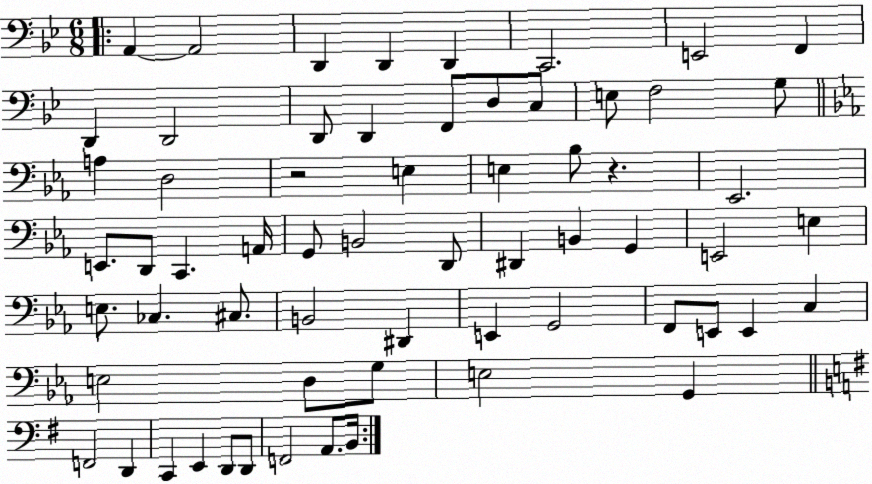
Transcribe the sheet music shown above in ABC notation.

X:1
T:
M:6/8
L:1/8
K:Bb clef=bass
|: A,,2- A,,4 | D,,2 D,,2 D,,2 | C,,6 | =E,,4 F,,2 |
D,,2 D,,4 | D,, D,,2 F,, D, C, | =E, F,4 G, ||
K:Eb clef=bass
=A,2 D,4 | z4 =E,2 | =E,2 B, z3 | E,,6 |
=E,,3/2 D,, C,,3 =A,,/2 | G,, =B,,4 D,, | ^D,,2 =B,,2 G,,2 | =E,,4 =E,2 |
=E,3/2 _C,3 ^C,3/2 | =B,,4 ^D,,2 | =E,,2 G,,4 | F,, =E,, =E,,2 C,2 |
=E,4 D, G, | =E,4 G,,2 ||
K:G clef=bass
=F,,4 D,,2 | C,,2 E,,2 D,, D,, | =F,,4 A,,3/2 B,,/2 :|